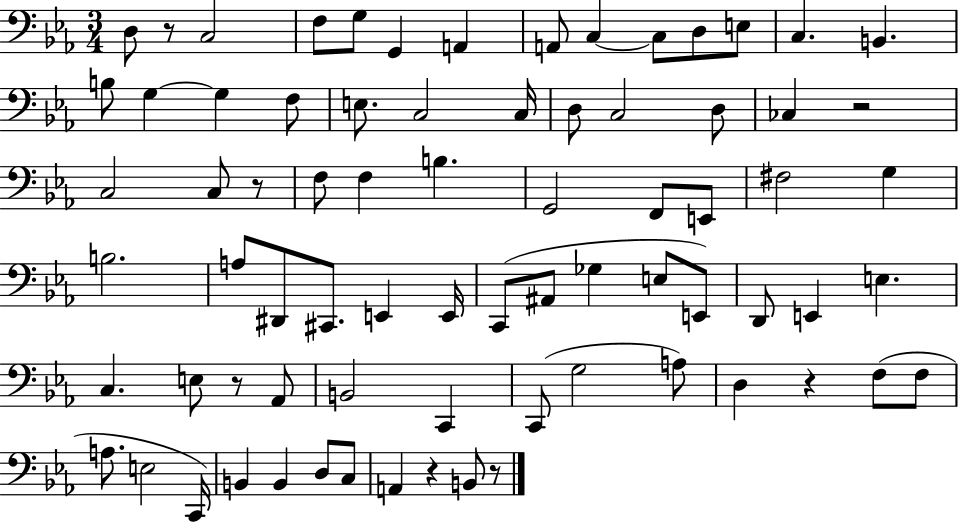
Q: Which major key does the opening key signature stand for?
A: Eb major